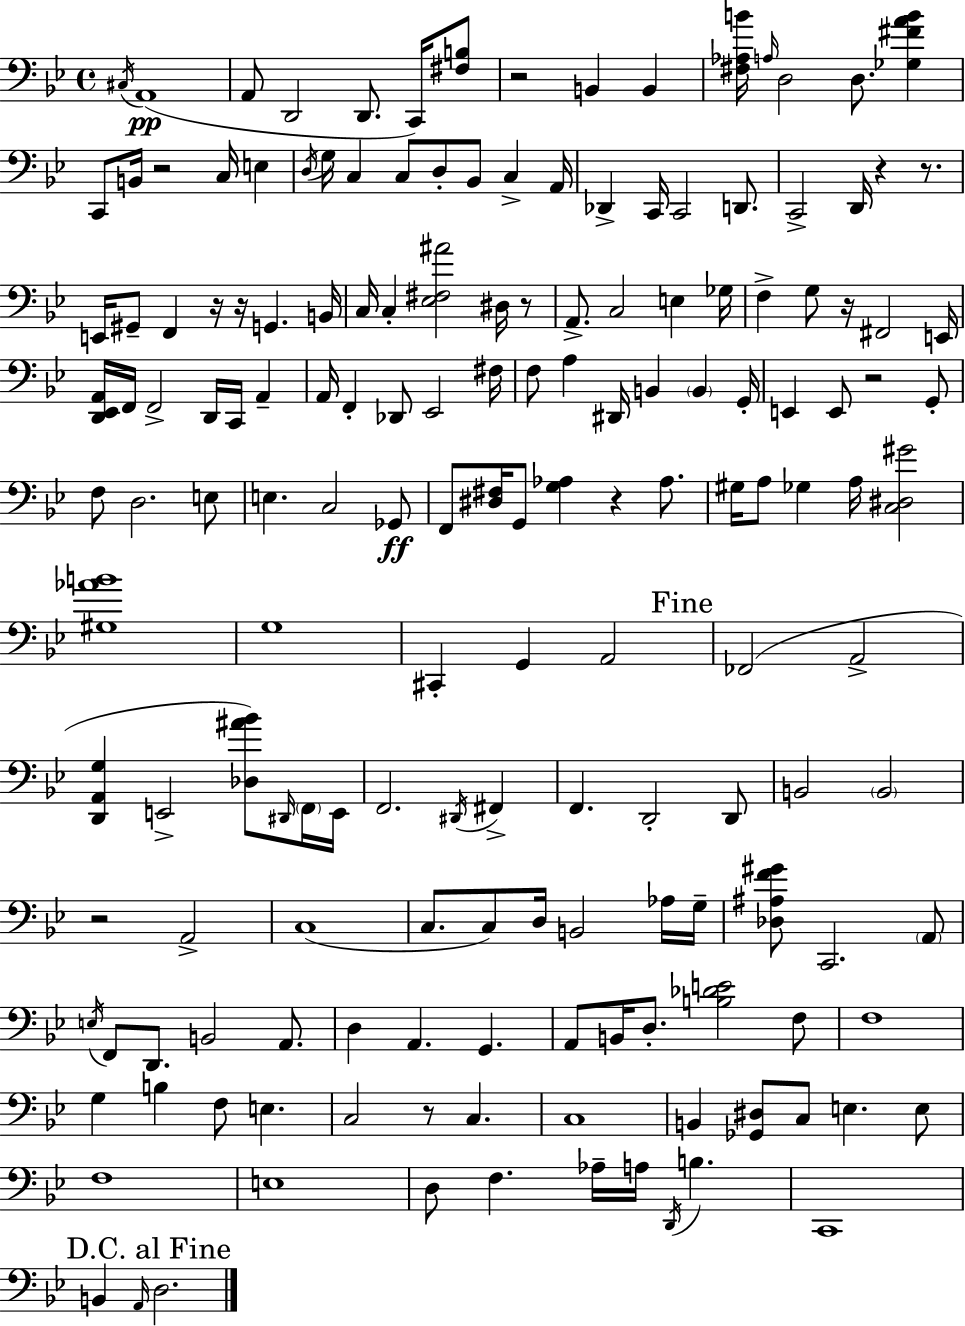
{
  \clef bass
  \time 4/4
  \defaultTimeSignature
  \key bes \major
  \acciaccatura { cis16 }(\pp a,1 | a,8 d,2 d,8. c,16) <fis b>8 | r2 b,4 b,4 | <fis aes b'>16 \grace { a16 } d2 d8. <ges fis' a' b'>4 | \break c,8 b,16 r2 c16 e4 | \acciaccatura { d16 } g16 c4 c8 d8-. bes,8 c4-> a,16 | des,4-> c,16 c,2 d,8. | c,2-> d,16 r4 r8. | \break e,16 gis,8-- f,4 r16 r16 g,4. b,16 | c16 c4-. <ees fis ais'>2 dis16 r8 | a,8.-> c2 e4 ges16 | f4-> g8 r16 fis,2 e,16 | \break <d, ees, a,>16 f,16 f,2-> d,16 c,16 a,4-- | a,16 f,4-. des,8 ees,2 fis16 | f8 a4 dis,16 b,4 \parenthesize b,4 g,16-. | e,4 e,8 r2 g,8-. | \break f8 d2. e8 | e4. c2 ges,8\ff | f,8 <dis fis>16 g,8 <g aes>4 r4 aes8. | gis16 a8 ges4 a16 <c dis gis'>2 | \break <gis aes' b'>1 | g1 | cis,4-. g,4 a,2 | \once \override Score.RehearsalMark.break-visibility = #begin-of-line-invisible \once \override Score.RehearsalMark.self-alignment-X = #RIGHT \mark "Fine" fes,2( a,2-> | \break <d, a, g>4 e,2-> <des ais' bes'>8) \grace { dis,16 } \parenthesize f,16 e,16 | f,2. \acciaccatura { dis,16 } fis,4-> | f,4. d,2-. d,8 | b,2 \parenthesize b,2 | \break r2 a,2-> | c1( | c8. c8) d16 b,2 aes16 g16-- | <des ais f' gis'>8 c,2. \parenthesize a,8 | \break \acciaccatura { e16 } f,8 d,8. b,2 a,8. | d4 a,4. g,4. | a,8 b,16 d8.-. <b des' e'>2 f8 | f1 | \break g4 b4 f8 e4. | c2 r8 c4. | c1 | b,4 <ges, dis>8 c8 e4. e8 | \break f1 | e1 | d8 f4. aes16-- a16 \acciaccatura { d,16 } b4. | c,1 | \break b,4 \grace { a,16 } d2. | \once \override Score.RehearsalMark.break-visibility = #begin-of-line-invisible \once \override Score.RehearsalMark.self-alignment-X = #RIGHT \mark "D.C. al Fine" \bar "|."
}